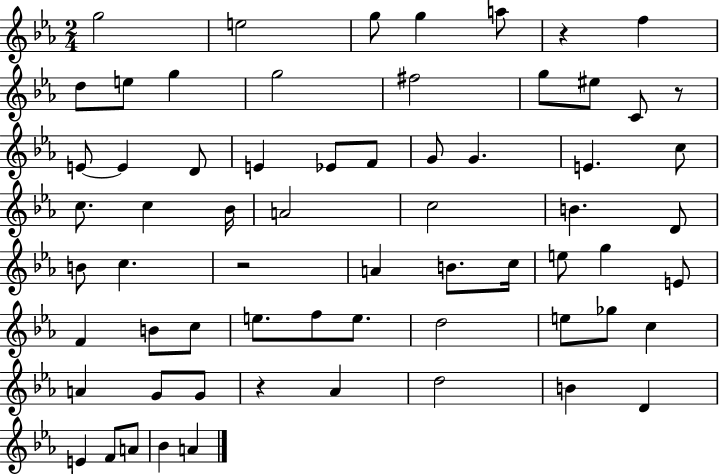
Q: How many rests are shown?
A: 4